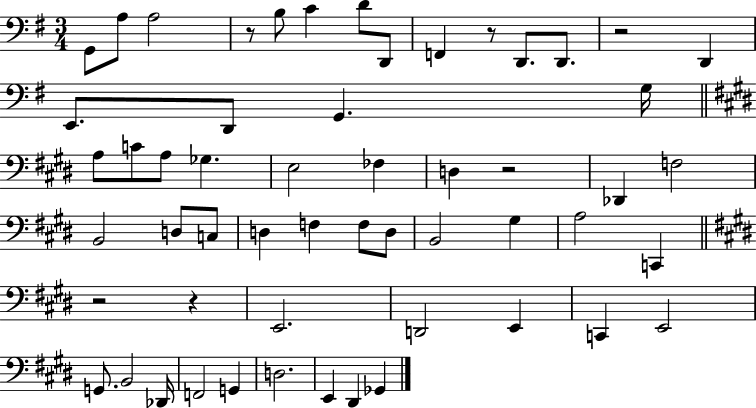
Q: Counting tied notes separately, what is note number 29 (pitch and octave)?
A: F3